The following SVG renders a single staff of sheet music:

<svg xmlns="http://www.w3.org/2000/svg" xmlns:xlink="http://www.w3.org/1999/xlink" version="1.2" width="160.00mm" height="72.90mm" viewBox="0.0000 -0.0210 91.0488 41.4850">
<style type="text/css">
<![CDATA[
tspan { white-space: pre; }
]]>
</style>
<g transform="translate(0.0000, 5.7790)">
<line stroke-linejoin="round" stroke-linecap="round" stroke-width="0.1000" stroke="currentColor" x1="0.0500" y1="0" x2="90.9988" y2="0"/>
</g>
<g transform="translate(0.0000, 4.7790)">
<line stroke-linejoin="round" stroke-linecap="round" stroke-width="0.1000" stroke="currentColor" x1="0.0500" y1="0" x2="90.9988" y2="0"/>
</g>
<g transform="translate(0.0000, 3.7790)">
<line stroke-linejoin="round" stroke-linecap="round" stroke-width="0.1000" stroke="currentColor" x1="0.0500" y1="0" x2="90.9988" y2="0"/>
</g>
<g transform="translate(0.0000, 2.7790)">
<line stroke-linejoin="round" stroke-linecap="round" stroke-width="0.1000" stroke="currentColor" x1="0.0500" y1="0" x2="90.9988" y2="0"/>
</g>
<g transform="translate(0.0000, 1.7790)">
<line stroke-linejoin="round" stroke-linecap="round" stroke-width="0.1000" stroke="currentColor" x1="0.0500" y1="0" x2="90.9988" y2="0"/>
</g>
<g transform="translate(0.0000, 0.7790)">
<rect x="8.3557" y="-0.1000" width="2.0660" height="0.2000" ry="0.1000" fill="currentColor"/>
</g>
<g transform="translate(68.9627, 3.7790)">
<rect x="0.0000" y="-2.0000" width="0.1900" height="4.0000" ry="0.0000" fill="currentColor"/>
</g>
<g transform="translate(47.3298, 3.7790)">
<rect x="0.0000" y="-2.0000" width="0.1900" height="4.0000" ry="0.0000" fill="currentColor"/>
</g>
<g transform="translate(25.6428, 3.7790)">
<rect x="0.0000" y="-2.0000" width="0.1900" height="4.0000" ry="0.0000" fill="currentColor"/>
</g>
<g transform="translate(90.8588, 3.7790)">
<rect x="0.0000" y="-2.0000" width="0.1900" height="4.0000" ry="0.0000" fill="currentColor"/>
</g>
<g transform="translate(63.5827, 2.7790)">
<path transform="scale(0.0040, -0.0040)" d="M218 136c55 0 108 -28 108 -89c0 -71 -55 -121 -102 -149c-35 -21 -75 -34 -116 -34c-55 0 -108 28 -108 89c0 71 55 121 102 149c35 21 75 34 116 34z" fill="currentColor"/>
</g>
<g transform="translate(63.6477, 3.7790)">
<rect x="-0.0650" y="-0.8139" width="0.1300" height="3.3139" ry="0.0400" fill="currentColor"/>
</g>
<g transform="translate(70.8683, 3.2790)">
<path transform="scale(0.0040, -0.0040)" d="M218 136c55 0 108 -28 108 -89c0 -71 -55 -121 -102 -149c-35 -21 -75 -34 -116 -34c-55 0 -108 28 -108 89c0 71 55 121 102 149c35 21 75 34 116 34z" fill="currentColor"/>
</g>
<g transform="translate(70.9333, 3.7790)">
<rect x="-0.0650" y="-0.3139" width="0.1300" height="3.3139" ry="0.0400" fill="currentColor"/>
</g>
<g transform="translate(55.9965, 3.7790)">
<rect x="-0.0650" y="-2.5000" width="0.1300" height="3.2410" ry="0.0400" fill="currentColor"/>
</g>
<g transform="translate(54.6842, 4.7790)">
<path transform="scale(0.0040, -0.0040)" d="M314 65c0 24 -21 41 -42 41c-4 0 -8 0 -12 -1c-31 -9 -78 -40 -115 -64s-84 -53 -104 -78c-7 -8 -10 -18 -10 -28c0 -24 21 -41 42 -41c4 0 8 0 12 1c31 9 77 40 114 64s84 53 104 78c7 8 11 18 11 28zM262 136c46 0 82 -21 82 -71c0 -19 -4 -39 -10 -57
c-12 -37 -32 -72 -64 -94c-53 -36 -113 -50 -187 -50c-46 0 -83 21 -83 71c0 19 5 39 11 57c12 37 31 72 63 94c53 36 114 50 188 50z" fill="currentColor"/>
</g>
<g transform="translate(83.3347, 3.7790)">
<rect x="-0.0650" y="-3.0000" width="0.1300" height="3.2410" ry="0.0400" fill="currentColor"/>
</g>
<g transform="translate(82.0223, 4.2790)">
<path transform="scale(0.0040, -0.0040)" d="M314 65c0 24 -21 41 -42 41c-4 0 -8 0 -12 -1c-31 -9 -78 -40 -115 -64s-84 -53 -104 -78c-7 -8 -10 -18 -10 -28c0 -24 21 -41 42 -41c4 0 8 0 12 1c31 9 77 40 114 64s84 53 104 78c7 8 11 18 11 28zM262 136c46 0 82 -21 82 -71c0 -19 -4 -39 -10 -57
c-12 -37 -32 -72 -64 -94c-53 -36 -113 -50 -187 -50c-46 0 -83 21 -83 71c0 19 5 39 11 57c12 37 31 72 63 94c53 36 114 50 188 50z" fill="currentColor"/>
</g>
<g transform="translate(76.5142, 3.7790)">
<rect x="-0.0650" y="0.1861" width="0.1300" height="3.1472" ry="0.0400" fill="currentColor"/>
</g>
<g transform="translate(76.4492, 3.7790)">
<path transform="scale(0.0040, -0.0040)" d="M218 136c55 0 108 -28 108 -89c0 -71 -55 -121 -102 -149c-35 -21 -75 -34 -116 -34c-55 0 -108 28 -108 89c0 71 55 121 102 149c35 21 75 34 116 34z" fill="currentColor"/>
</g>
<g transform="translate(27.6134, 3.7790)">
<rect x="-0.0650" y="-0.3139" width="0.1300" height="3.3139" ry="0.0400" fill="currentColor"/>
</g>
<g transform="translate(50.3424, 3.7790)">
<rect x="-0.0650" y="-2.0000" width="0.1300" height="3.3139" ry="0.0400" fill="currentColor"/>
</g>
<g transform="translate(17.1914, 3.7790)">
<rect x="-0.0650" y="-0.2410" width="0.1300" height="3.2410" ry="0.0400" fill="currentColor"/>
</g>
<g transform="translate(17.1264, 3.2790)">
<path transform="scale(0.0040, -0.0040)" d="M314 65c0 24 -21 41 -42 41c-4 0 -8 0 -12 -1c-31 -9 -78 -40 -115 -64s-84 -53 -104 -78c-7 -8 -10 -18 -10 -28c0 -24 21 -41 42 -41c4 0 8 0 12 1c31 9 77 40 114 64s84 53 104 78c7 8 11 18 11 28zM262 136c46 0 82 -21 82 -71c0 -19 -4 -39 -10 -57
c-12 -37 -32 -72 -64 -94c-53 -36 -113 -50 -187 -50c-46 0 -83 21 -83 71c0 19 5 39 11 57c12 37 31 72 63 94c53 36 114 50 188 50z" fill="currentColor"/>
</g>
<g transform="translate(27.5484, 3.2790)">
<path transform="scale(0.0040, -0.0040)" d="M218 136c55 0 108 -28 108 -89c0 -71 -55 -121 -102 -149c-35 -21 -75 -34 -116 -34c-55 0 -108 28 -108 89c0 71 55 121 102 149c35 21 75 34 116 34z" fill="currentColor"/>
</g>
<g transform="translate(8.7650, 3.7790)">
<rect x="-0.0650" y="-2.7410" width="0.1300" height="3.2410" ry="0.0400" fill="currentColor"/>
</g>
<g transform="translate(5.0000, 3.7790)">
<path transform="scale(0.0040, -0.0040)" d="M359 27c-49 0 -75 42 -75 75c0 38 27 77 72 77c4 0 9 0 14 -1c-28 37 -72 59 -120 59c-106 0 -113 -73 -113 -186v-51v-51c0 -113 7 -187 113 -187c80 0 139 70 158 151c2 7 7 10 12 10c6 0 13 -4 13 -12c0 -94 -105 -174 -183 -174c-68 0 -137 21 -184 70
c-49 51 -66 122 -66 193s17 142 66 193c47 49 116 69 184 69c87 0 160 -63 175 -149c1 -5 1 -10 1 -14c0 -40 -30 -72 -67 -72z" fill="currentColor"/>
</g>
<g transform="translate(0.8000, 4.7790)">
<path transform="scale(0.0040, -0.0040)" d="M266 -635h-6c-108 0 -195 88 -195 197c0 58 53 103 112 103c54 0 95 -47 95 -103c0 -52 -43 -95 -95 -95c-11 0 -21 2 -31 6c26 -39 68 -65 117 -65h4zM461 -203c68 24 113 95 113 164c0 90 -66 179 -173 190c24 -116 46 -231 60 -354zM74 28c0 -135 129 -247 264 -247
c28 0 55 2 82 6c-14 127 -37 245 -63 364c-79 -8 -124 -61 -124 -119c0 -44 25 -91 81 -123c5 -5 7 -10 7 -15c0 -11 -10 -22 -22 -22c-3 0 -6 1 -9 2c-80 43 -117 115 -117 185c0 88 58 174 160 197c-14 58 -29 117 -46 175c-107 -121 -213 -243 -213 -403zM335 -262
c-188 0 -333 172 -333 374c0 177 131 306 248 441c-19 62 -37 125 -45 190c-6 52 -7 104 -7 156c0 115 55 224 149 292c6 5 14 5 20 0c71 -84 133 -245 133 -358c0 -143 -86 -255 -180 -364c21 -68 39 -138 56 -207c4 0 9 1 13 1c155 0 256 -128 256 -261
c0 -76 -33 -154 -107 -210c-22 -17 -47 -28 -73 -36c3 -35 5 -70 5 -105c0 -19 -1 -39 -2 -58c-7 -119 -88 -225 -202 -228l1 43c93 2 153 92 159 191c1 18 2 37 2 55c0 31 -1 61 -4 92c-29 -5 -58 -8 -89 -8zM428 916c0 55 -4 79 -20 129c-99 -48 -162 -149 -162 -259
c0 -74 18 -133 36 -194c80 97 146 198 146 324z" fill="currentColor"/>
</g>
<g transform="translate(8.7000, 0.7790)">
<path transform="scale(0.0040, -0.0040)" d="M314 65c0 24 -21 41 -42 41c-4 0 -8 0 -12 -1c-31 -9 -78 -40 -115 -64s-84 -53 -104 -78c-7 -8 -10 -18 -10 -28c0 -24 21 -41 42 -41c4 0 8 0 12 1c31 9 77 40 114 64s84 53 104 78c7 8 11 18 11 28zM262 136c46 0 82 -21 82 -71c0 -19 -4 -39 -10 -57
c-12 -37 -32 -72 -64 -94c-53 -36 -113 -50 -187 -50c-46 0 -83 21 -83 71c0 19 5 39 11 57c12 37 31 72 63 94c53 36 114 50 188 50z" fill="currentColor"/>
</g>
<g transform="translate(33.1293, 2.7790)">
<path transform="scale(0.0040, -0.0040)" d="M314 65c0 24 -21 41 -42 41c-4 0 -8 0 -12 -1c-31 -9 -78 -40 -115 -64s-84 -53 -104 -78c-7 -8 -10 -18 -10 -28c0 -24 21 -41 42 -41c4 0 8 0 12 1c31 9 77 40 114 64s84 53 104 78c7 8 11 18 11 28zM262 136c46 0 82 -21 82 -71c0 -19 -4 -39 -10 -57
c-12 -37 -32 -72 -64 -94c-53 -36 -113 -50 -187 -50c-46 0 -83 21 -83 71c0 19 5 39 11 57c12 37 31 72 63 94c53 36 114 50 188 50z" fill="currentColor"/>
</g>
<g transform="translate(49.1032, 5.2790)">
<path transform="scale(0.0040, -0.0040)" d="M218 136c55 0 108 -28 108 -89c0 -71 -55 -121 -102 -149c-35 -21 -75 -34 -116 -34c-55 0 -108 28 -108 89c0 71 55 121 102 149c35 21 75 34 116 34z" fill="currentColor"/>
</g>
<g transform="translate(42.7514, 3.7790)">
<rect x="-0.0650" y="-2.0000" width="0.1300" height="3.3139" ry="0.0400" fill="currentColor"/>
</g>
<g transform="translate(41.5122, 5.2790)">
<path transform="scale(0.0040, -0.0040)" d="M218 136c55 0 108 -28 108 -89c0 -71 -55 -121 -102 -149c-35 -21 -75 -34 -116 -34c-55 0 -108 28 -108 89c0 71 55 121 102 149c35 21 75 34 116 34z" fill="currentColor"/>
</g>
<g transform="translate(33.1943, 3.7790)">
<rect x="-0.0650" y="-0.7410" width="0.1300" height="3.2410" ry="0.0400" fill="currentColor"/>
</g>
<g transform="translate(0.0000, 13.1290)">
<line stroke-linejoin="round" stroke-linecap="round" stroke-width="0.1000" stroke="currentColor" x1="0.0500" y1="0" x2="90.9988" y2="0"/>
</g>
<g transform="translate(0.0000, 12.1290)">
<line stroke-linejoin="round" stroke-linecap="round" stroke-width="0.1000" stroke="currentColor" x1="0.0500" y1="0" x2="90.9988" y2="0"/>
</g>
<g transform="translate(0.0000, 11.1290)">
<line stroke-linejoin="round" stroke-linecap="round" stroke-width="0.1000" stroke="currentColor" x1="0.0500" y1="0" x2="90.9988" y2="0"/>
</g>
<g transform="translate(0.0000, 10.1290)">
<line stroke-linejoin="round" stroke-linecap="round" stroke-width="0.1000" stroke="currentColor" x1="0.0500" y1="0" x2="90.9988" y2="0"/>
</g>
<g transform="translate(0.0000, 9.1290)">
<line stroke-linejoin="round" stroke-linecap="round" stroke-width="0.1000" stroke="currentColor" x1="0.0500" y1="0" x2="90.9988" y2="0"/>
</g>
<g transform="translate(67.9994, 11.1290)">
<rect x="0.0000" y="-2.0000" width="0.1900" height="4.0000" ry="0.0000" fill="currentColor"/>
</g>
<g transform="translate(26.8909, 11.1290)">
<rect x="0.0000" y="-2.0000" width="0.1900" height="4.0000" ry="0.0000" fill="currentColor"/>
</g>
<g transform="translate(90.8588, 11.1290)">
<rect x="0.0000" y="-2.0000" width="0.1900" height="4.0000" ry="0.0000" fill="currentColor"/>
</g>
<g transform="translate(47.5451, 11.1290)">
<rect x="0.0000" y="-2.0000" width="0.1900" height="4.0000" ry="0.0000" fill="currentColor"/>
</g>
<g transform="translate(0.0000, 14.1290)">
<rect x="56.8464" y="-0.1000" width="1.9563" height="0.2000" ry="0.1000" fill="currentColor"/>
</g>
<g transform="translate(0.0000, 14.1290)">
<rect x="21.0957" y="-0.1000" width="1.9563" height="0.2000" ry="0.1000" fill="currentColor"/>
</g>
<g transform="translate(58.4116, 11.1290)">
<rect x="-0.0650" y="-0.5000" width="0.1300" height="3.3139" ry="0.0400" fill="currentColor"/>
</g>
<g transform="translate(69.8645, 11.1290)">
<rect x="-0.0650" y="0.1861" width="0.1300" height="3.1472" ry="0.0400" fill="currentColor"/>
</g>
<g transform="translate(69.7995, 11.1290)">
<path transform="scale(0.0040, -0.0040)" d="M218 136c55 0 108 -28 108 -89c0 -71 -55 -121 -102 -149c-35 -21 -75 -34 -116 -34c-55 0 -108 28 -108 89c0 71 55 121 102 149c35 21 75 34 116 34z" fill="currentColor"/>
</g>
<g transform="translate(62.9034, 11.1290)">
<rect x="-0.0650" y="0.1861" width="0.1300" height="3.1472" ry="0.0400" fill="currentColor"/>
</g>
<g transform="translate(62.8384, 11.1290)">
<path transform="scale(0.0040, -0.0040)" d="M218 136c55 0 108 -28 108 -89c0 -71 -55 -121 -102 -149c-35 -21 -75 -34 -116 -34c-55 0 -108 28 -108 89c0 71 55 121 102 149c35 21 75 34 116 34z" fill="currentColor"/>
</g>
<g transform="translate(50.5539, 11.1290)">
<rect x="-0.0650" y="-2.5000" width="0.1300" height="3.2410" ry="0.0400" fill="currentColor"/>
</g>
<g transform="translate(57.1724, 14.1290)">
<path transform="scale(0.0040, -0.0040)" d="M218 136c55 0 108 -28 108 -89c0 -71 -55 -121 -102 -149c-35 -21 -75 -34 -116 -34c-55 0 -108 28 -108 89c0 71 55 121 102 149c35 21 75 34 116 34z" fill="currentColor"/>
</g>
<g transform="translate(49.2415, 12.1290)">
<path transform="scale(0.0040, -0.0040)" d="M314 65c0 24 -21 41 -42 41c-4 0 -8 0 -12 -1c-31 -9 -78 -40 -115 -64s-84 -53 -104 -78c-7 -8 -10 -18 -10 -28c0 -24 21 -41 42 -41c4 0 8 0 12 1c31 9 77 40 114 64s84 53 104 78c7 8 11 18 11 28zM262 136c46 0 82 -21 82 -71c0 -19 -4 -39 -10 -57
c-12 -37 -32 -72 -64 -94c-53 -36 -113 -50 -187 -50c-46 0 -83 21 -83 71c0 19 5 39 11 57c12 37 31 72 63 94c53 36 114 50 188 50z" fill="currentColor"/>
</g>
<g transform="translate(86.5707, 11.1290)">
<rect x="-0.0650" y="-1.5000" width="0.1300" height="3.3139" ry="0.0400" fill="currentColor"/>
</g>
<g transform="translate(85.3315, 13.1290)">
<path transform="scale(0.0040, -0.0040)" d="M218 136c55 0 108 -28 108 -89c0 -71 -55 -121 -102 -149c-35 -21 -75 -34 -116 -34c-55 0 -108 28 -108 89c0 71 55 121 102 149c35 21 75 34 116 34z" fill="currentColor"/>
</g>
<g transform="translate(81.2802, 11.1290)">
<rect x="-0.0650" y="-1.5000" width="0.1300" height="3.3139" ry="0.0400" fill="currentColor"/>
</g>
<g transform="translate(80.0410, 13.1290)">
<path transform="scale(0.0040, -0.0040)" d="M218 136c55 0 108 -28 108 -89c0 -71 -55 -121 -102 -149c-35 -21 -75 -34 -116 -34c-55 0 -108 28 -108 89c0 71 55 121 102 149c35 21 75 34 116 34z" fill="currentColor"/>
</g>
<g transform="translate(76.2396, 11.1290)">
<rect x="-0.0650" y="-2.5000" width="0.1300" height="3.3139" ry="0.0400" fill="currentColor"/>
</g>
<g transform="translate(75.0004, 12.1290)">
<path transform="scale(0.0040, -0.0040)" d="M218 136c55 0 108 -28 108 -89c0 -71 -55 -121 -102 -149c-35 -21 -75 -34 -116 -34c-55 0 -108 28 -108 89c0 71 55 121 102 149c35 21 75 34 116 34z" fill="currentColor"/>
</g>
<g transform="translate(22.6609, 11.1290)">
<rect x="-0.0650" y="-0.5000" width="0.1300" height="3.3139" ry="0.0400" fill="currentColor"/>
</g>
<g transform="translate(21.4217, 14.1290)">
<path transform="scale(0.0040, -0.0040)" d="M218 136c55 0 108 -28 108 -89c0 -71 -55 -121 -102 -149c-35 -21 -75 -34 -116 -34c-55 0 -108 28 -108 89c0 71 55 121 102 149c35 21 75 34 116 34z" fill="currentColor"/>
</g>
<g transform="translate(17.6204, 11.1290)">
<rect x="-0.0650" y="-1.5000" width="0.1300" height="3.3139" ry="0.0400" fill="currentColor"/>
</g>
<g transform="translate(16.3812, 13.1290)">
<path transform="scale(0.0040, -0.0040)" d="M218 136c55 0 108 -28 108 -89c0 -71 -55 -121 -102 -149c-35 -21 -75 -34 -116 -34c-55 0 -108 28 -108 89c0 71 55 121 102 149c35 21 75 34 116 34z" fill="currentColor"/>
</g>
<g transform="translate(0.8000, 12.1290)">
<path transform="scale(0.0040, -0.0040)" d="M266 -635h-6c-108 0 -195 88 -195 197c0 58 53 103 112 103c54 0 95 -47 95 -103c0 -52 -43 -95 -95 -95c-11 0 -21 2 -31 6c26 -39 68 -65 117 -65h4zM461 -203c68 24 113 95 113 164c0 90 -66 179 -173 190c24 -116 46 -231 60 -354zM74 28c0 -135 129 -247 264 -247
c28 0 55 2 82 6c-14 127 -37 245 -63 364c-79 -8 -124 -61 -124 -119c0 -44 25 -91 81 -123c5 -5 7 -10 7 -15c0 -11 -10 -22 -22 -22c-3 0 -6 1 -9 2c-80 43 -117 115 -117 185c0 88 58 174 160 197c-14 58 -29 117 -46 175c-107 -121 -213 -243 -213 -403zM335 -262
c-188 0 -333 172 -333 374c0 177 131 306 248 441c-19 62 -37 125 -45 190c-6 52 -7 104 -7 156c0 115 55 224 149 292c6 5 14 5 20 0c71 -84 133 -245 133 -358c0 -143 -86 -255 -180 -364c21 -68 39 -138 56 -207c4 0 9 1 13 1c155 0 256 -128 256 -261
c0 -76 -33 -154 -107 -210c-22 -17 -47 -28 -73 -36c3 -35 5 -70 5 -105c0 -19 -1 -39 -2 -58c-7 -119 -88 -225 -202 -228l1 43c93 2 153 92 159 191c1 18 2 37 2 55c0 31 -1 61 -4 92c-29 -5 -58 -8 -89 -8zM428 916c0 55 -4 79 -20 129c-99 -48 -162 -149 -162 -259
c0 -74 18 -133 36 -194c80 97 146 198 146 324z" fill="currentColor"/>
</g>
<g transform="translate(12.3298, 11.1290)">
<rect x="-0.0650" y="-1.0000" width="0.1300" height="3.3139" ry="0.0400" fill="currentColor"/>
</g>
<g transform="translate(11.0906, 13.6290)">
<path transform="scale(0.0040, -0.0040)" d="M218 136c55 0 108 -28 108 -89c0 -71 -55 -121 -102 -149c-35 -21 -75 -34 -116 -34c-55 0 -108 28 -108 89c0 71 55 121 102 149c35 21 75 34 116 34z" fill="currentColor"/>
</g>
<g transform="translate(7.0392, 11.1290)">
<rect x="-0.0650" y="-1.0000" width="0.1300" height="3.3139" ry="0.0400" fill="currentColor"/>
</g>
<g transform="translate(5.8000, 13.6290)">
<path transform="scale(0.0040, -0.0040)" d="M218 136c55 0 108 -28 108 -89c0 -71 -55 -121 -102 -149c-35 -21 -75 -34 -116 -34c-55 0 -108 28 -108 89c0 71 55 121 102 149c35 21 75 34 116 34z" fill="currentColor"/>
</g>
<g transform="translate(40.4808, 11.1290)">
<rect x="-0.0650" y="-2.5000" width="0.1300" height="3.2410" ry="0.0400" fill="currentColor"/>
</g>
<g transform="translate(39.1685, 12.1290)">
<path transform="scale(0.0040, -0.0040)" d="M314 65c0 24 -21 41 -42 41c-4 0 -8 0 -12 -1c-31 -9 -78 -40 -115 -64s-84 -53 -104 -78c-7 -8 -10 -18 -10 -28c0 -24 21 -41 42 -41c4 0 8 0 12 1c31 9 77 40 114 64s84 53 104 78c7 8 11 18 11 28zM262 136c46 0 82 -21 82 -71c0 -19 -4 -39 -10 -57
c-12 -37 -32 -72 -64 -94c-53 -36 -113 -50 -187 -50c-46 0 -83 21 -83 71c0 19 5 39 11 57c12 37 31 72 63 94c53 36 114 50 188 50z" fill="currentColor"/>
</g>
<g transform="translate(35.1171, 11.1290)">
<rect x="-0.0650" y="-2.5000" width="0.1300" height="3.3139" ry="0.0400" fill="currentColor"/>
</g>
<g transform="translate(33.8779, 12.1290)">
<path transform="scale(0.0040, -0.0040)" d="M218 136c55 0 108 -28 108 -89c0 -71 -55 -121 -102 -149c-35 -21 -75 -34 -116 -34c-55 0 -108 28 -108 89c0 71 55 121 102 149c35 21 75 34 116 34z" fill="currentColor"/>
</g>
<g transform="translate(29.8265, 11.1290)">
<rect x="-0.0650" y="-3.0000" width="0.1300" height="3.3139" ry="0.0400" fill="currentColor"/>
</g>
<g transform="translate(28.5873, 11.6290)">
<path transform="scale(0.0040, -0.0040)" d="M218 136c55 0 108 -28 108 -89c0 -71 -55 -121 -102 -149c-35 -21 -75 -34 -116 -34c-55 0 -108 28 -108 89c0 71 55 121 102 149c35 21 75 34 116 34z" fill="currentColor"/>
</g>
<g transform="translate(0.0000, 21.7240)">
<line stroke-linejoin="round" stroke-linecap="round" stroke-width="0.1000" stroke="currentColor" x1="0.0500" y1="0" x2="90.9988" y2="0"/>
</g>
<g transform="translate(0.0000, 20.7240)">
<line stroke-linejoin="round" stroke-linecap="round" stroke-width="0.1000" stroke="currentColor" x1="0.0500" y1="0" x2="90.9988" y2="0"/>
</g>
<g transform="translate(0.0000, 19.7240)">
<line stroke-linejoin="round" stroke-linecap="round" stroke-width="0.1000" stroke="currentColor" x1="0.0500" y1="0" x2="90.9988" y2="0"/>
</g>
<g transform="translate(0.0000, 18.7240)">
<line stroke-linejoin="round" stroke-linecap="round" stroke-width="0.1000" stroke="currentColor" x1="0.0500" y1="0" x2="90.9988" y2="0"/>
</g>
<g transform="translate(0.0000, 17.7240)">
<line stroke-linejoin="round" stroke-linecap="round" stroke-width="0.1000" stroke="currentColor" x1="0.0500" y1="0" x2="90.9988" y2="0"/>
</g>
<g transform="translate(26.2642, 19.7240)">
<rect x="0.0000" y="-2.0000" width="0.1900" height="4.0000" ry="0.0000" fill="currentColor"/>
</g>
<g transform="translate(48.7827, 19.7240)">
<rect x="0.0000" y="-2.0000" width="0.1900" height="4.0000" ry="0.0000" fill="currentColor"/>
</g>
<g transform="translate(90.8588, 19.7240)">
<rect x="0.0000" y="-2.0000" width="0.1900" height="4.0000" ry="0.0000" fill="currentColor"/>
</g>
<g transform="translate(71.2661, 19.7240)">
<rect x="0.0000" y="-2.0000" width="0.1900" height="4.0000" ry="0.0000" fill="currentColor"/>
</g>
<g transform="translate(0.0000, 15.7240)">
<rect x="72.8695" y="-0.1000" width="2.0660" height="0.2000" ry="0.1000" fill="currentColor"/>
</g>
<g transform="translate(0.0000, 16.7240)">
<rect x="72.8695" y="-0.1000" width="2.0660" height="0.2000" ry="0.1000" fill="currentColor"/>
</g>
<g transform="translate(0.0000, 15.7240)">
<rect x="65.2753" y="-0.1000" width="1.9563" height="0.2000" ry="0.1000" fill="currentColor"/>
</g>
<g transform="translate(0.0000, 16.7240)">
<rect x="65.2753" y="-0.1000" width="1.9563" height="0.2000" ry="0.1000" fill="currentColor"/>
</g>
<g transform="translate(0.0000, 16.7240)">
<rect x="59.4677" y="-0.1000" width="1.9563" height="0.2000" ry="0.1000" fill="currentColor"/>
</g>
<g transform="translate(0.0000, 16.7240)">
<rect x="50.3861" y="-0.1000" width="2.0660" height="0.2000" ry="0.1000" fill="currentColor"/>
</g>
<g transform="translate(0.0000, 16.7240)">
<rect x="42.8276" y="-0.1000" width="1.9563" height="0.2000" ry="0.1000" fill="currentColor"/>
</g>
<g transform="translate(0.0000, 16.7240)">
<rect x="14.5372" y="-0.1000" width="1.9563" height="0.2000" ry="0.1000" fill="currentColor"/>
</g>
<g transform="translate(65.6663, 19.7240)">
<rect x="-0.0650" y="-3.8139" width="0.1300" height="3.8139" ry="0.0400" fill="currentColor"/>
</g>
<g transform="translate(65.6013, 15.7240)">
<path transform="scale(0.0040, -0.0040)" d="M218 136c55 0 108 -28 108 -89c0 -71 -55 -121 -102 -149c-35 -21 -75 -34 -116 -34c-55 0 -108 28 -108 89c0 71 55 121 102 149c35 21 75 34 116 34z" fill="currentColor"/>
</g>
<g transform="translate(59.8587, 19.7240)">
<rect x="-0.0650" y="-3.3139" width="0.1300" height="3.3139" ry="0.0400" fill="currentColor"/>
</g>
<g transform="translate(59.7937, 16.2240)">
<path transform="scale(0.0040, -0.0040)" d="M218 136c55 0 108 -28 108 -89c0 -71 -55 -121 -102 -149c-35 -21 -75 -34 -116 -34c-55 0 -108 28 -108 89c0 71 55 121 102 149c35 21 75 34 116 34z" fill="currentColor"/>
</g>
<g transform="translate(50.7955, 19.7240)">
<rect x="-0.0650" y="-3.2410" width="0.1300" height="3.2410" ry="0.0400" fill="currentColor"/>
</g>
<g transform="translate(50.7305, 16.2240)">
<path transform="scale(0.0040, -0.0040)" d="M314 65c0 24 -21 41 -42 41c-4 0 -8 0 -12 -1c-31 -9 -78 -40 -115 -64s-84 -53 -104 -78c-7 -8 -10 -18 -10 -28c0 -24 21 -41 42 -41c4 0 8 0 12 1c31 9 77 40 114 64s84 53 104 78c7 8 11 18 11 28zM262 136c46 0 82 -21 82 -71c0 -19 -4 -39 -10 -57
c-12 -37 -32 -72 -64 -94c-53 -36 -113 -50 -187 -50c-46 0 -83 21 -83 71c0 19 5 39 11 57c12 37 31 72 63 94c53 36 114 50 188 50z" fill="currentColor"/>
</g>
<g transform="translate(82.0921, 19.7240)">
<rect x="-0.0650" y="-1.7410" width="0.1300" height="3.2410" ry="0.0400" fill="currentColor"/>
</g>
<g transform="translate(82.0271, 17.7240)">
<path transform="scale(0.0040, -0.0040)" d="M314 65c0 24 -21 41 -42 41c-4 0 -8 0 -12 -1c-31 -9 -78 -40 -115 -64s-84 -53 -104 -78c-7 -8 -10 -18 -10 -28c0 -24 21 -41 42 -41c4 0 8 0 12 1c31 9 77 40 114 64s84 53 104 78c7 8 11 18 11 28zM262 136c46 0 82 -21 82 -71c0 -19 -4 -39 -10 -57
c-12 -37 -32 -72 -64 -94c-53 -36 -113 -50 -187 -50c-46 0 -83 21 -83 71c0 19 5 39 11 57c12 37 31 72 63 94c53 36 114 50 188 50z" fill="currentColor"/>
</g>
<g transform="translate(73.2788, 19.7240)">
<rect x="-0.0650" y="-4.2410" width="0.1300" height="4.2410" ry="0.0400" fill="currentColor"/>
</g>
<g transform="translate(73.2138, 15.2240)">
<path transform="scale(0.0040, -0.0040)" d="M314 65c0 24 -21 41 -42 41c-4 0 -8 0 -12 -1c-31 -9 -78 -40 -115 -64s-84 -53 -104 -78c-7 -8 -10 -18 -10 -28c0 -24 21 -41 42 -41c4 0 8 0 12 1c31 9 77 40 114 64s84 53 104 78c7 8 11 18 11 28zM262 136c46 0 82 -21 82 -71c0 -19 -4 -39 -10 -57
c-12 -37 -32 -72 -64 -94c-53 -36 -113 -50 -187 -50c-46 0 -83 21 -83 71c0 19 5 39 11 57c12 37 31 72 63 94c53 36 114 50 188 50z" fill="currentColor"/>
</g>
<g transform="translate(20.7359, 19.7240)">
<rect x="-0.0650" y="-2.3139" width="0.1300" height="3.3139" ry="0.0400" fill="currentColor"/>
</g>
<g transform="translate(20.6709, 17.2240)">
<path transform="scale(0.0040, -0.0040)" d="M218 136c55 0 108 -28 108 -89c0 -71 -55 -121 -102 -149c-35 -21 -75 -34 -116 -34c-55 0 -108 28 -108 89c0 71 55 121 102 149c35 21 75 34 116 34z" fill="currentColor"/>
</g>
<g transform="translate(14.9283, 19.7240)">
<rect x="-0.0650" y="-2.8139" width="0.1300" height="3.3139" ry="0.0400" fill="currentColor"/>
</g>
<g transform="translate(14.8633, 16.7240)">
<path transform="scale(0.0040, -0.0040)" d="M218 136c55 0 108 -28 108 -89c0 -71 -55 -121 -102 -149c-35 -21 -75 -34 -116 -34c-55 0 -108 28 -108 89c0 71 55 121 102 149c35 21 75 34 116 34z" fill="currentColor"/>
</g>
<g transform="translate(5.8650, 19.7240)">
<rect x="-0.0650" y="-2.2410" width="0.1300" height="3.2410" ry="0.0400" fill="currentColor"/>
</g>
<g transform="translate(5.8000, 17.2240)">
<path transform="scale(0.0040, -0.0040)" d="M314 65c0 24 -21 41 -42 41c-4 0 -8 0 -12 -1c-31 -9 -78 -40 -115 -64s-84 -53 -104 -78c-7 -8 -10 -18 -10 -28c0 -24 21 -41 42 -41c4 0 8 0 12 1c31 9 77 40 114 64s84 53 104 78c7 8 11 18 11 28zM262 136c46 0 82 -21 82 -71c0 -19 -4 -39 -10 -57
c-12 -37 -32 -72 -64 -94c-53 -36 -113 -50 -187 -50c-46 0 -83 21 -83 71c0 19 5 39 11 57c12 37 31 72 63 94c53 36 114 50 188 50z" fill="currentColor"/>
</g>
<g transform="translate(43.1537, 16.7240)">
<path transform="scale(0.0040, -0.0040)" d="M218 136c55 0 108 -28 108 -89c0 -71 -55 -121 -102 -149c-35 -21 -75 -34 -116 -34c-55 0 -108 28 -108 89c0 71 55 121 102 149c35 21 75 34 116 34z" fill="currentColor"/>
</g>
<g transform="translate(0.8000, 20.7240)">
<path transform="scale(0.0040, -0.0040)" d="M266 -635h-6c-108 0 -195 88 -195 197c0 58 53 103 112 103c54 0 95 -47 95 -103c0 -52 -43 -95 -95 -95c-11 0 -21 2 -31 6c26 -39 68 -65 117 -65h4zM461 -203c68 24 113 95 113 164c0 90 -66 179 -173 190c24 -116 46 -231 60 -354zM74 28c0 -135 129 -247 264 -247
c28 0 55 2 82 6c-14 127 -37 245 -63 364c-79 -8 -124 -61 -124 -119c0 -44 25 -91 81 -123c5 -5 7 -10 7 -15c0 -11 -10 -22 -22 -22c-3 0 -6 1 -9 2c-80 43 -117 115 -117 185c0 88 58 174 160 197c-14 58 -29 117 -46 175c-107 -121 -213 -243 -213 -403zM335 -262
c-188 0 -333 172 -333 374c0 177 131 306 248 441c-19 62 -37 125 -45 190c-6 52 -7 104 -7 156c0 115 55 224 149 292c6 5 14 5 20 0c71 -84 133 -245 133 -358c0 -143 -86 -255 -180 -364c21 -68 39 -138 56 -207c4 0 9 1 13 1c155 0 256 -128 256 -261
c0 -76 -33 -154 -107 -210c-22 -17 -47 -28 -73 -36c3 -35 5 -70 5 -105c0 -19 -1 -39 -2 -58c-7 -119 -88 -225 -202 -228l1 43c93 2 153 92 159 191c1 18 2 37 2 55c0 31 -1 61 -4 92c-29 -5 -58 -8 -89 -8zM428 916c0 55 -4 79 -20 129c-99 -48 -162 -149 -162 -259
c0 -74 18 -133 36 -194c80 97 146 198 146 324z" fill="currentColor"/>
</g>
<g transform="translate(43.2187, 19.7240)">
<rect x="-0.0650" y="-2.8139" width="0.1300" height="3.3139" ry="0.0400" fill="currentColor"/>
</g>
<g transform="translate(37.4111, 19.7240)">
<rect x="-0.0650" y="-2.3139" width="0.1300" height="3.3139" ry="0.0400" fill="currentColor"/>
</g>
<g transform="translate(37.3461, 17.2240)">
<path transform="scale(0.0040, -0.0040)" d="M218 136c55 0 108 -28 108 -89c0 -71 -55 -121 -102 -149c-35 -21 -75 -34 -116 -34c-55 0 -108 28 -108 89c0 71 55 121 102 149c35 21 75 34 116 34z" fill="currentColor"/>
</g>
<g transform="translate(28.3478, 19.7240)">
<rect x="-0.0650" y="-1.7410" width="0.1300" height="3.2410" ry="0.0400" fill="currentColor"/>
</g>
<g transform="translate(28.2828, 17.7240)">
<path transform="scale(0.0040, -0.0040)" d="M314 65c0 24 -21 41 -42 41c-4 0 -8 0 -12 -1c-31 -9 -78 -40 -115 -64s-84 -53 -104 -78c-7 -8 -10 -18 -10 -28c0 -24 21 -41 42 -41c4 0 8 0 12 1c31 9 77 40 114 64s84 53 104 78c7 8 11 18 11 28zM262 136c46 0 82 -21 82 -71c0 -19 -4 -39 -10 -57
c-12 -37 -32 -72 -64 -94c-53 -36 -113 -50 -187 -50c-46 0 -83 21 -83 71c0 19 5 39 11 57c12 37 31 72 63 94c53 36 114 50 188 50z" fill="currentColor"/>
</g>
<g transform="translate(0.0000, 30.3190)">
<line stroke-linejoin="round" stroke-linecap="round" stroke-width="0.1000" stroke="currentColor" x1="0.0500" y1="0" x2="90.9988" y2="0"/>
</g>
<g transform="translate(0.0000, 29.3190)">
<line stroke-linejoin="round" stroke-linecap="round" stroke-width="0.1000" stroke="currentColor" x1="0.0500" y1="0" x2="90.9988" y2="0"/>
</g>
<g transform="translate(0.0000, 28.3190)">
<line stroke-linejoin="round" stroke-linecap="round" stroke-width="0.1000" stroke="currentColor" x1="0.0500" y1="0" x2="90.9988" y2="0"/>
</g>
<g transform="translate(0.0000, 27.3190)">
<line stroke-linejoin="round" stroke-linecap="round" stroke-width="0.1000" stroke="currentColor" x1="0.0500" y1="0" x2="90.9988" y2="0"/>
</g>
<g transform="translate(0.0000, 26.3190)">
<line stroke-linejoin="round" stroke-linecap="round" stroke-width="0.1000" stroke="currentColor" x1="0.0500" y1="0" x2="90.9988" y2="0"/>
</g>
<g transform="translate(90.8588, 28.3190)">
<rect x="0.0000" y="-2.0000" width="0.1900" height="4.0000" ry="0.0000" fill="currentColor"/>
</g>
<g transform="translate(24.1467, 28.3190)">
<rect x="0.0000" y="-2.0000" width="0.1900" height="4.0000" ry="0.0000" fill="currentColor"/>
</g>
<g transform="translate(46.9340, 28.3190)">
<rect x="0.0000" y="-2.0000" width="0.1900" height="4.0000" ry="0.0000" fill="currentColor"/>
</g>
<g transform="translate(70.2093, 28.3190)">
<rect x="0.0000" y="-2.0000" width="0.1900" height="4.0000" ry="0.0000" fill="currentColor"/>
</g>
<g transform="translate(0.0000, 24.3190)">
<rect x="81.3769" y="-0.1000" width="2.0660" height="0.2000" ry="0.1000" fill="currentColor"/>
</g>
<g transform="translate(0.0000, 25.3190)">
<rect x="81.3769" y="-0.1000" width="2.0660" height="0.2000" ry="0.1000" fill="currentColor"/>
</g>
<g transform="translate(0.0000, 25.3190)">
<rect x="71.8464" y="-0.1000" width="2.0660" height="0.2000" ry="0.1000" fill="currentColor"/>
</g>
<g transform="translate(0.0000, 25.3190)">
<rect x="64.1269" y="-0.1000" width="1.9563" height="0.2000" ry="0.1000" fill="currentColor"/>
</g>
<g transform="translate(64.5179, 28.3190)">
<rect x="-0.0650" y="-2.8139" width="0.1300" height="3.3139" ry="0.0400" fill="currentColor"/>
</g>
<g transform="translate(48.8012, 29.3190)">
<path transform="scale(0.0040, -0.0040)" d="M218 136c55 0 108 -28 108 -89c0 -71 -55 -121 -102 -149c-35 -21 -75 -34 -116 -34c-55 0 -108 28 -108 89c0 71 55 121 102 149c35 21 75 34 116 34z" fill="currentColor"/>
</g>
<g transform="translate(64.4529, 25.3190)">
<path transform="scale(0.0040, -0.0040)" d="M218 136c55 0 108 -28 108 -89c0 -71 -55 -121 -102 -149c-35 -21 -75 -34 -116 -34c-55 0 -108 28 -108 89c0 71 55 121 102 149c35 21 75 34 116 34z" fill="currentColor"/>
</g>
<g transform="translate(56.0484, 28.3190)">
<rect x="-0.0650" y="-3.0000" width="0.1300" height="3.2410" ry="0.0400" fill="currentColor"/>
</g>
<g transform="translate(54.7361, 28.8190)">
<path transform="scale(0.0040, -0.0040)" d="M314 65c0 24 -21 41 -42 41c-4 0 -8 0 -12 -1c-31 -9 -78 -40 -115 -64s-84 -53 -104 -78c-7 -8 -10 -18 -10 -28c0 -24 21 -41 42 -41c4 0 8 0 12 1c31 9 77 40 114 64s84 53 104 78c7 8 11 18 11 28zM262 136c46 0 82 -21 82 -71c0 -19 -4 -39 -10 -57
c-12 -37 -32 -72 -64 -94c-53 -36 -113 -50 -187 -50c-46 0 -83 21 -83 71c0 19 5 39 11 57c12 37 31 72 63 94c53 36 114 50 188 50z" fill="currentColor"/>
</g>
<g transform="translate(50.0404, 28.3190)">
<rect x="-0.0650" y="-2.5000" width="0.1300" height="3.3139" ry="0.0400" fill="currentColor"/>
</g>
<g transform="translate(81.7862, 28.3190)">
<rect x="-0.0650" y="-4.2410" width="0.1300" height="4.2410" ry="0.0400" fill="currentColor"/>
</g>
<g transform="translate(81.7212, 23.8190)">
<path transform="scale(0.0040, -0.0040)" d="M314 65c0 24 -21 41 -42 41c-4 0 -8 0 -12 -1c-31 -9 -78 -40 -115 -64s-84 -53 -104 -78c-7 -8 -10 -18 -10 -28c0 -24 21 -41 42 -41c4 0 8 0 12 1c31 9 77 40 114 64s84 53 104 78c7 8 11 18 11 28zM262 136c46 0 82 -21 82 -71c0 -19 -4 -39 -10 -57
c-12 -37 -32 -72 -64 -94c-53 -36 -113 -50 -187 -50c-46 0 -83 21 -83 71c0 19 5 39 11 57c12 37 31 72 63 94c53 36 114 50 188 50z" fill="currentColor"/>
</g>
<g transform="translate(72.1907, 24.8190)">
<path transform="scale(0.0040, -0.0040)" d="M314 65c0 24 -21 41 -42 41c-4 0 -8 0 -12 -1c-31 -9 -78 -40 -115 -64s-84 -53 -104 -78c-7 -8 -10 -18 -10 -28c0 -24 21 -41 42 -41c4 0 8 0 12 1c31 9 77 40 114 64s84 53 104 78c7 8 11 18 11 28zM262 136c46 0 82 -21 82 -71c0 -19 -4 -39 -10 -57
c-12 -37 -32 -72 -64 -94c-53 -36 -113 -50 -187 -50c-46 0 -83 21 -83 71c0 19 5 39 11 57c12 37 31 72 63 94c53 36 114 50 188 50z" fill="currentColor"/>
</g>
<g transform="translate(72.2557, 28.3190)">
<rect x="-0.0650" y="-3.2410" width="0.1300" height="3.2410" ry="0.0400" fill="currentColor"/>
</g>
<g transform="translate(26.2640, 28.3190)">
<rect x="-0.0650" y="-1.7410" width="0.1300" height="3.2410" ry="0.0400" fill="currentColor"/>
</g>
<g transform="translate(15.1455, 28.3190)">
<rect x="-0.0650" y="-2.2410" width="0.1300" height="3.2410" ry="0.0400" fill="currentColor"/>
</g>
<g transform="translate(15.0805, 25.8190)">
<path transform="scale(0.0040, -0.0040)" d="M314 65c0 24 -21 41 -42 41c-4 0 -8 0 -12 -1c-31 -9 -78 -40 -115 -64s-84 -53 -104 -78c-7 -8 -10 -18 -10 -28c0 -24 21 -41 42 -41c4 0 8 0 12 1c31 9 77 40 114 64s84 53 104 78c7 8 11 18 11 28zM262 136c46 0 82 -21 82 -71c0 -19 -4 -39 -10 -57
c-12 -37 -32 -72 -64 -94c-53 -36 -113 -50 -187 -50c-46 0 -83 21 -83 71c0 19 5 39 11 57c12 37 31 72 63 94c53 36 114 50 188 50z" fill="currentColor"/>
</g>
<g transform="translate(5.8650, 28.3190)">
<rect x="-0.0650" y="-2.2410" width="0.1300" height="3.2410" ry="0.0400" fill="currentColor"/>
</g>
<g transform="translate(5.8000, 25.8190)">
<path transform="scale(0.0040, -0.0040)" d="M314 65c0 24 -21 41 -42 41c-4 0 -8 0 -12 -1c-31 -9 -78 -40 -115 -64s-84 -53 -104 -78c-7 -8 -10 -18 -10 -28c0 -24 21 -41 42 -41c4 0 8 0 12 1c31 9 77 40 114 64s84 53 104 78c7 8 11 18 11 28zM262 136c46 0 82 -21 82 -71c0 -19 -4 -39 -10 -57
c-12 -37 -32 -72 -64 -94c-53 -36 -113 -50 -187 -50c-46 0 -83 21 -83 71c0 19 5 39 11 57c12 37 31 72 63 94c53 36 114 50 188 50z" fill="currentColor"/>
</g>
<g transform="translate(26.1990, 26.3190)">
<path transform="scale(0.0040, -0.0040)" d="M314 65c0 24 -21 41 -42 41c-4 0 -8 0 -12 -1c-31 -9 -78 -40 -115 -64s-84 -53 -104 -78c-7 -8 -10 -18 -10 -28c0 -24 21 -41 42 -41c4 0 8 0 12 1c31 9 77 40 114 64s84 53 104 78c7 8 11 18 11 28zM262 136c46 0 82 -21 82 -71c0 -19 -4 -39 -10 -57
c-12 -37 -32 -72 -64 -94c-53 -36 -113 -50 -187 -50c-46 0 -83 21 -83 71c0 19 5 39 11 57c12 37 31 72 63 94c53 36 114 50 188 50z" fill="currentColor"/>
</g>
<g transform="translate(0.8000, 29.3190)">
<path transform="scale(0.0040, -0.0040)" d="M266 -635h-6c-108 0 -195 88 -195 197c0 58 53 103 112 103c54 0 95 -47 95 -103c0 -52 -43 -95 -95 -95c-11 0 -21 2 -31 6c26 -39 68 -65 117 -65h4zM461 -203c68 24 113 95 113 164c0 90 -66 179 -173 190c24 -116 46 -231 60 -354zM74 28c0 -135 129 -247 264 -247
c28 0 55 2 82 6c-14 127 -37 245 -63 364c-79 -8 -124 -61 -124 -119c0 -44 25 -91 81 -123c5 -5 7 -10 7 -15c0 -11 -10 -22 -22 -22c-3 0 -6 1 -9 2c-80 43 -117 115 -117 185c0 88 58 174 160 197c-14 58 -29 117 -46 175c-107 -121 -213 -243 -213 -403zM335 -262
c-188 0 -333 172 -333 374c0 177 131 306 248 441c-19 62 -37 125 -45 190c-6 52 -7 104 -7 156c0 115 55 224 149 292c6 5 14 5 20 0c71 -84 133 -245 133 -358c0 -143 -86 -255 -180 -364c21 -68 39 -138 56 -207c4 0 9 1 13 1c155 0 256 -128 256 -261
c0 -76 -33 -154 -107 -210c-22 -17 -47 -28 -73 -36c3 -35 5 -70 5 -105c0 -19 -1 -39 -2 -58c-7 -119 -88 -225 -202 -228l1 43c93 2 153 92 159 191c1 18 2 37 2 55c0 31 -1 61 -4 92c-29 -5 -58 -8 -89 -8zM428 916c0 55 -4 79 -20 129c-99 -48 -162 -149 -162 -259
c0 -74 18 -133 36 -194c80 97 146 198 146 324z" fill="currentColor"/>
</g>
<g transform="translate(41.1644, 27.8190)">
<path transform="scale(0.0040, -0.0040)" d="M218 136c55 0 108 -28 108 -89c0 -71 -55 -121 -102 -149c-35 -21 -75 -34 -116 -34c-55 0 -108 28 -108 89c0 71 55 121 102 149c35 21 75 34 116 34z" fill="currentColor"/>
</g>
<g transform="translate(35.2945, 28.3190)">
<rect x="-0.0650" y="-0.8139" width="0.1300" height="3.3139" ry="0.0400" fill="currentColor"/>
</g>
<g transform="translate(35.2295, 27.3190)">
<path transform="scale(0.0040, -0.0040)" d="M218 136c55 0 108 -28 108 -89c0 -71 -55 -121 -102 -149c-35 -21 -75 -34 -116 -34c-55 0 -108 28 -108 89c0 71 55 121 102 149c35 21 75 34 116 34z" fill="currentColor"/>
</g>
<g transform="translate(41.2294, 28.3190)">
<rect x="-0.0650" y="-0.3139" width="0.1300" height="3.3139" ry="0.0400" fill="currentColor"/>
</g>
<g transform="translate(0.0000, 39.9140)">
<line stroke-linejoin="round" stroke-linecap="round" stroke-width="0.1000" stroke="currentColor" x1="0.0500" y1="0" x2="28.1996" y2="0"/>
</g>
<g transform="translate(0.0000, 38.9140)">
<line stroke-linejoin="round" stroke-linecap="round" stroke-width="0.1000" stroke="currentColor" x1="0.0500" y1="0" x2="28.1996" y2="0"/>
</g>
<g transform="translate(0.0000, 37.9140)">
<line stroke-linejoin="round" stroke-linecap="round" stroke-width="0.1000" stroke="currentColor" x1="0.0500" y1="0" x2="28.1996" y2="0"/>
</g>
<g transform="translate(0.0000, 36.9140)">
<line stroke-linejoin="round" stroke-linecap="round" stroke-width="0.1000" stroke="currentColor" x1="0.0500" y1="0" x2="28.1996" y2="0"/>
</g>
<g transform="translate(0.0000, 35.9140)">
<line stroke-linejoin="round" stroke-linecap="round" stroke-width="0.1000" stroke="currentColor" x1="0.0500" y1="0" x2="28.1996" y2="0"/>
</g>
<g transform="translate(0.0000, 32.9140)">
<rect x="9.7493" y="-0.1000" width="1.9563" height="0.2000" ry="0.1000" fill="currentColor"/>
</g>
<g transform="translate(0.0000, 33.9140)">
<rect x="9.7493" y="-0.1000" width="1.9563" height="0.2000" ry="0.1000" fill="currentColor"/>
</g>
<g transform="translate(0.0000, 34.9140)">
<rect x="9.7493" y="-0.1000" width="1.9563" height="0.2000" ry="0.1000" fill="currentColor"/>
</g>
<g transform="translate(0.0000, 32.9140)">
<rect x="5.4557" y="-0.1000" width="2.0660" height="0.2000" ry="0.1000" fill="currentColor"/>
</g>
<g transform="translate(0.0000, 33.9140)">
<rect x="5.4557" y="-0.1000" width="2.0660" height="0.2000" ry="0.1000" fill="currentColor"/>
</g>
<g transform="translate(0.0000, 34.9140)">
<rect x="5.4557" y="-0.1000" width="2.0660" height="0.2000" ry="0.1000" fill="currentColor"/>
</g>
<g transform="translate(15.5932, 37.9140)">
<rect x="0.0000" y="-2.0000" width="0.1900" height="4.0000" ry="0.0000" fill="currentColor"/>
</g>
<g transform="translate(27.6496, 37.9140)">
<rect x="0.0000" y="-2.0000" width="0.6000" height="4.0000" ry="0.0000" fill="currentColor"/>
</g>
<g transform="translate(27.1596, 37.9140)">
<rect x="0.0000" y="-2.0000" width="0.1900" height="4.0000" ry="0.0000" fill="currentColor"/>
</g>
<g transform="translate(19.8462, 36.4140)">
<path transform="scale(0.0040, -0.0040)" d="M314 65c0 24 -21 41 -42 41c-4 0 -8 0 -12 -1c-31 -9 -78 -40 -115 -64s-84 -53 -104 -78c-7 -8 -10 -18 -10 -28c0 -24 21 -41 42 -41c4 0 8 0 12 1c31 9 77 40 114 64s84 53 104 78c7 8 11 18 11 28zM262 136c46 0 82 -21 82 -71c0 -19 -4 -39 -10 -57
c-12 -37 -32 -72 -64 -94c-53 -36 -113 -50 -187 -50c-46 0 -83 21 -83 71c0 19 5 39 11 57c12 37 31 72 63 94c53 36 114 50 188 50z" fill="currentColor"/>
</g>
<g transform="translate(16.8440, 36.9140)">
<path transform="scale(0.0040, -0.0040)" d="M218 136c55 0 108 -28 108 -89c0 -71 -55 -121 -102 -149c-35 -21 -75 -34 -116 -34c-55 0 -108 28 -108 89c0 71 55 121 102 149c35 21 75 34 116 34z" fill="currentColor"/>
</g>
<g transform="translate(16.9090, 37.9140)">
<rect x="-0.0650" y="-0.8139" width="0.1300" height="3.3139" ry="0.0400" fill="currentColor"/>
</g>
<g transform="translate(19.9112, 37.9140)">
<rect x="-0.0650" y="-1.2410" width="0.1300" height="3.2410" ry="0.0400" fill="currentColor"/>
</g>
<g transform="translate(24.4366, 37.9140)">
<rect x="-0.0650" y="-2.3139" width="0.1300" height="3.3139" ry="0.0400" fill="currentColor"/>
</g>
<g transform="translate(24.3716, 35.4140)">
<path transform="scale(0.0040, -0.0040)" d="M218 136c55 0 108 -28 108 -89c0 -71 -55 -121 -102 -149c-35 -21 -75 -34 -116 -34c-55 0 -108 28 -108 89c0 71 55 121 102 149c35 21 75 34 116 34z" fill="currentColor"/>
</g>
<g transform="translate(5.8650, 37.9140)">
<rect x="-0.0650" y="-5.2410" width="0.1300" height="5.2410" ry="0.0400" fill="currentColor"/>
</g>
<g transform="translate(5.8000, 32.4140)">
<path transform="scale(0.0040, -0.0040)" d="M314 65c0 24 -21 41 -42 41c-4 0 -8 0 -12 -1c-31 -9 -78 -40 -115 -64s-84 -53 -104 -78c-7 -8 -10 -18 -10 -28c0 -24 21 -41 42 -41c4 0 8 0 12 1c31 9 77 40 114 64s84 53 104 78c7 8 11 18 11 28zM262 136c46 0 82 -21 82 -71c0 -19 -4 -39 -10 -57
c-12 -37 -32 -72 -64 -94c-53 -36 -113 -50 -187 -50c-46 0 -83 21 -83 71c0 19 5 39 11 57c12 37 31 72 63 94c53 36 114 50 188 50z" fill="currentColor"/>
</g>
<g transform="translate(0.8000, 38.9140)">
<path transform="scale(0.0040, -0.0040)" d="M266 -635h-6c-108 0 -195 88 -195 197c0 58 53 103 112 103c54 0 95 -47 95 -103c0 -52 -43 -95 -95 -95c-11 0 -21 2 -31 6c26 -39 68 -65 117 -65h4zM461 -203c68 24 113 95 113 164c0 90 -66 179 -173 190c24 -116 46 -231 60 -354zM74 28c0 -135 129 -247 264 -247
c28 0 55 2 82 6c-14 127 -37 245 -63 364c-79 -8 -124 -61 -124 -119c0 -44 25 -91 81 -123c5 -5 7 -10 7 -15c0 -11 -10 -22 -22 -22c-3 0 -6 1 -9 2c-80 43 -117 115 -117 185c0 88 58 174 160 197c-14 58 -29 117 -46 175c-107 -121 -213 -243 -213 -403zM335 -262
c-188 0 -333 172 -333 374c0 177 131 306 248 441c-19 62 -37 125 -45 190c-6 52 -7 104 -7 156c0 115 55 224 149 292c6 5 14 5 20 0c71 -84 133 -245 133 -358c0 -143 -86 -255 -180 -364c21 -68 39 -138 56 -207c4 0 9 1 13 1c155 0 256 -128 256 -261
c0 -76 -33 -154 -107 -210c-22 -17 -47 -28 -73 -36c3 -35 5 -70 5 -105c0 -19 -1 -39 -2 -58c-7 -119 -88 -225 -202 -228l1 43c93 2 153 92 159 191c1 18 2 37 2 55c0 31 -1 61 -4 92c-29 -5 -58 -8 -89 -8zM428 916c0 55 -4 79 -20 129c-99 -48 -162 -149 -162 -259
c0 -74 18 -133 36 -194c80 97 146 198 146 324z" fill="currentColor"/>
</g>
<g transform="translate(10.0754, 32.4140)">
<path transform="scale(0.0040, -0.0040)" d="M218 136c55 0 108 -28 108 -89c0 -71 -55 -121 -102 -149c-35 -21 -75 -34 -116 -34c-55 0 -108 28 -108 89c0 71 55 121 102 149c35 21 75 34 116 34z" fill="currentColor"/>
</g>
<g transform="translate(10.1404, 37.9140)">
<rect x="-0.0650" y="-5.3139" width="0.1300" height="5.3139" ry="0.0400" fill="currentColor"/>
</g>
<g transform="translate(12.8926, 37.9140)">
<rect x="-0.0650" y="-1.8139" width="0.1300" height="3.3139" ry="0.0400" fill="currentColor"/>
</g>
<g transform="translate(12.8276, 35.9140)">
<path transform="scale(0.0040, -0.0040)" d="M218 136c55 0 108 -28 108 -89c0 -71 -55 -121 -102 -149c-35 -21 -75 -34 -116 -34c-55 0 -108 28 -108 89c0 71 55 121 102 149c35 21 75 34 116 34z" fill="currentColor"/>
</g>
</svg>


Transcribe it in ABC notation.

X:1
T:
M:C
L:1/8
K:C
a4 c4 | c2 d4 F2 | F2 G4 d2 | c2 B2 A4 |
D2 D2 E2 C2 | A2 G2 G4 | G4 C2 B2 | B2 G2 E2 E2 |
g4 a2 g2 | f4 g2 a2 | b4 b2 c'2 | d'4 f4 |
g4 g4 | f4 d2 c2 | G2 A4 a2 | b4 d'4 |
f'4 f'2 f2 | d2 e4 g2 |]